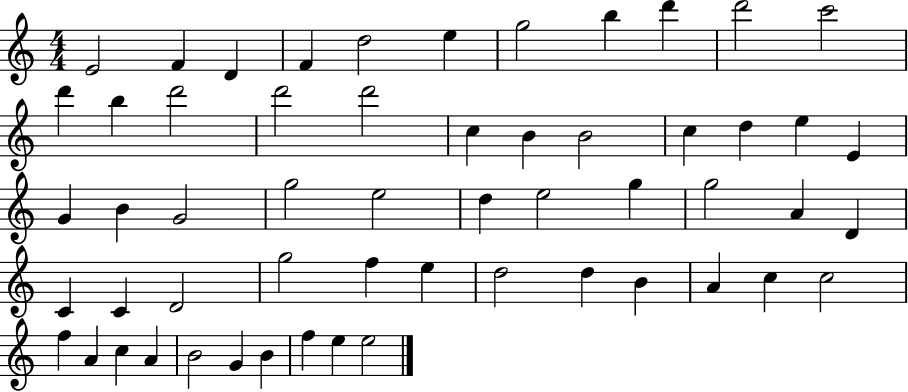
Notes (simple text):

E4/h F4/q D4/q F4/q D5/h E5/q G5/h B5/q D6/q D6/h C6/h D6/q B5/q D6/h D6/h D6/h C5/q B4/q B4/h C5/q D5/q E5/q E4/q G4/q B4/q G4/h G5/h E5/h D5/q E5/h G5/q G5/h A4/q D4/q C4/q C4/q D4/h G5/h F5/q E5/q D5/h D5/q B4/q A4/q C5/q C5/h F5/q A4/q C5/q A4/q B4/h G4/q B4/q F5/q E5/q E5/h